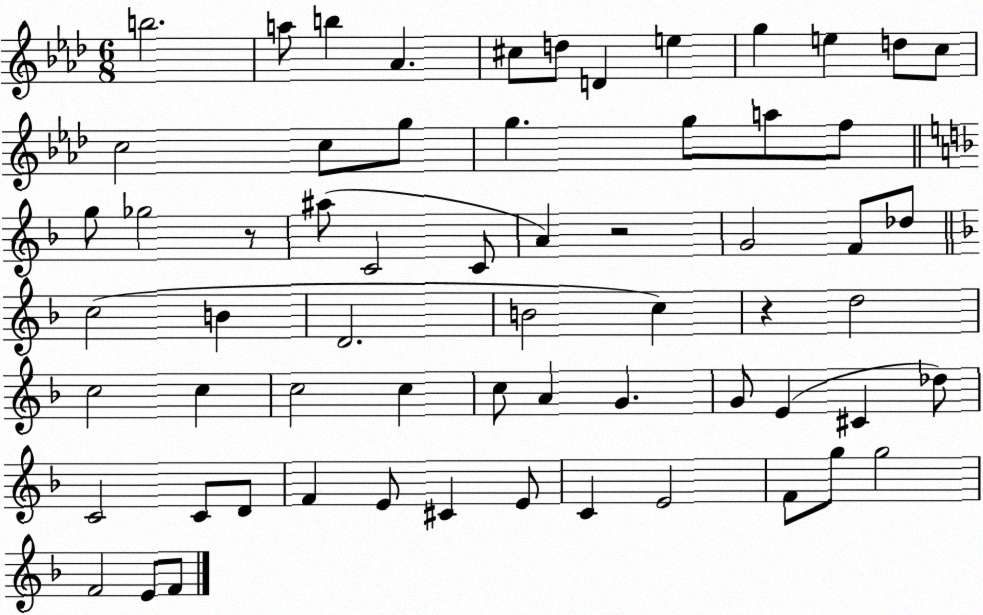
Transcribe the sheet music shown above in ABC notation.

X:1
T:
M:6/8
L:1/8
K:Ab
=b6 | =a =b2 _A3 | ^c =d =D2 =e2 | g2 =e2 =d c |
c4 c g | g3 g =a f ||
K:F
g _g4 z | (^a C4 C | A2) z4 | G4 F _d ||
K:F
(c4 =B2 | D6 | =B4 c2) | z2 d4 |
c4 c2 | c4 c2 | c A2 G3 | G (E2 ^C2 _d) |
C4 C D | F2 E ^C2 E | C2 E4 | F g g4 |
F4 E F |]